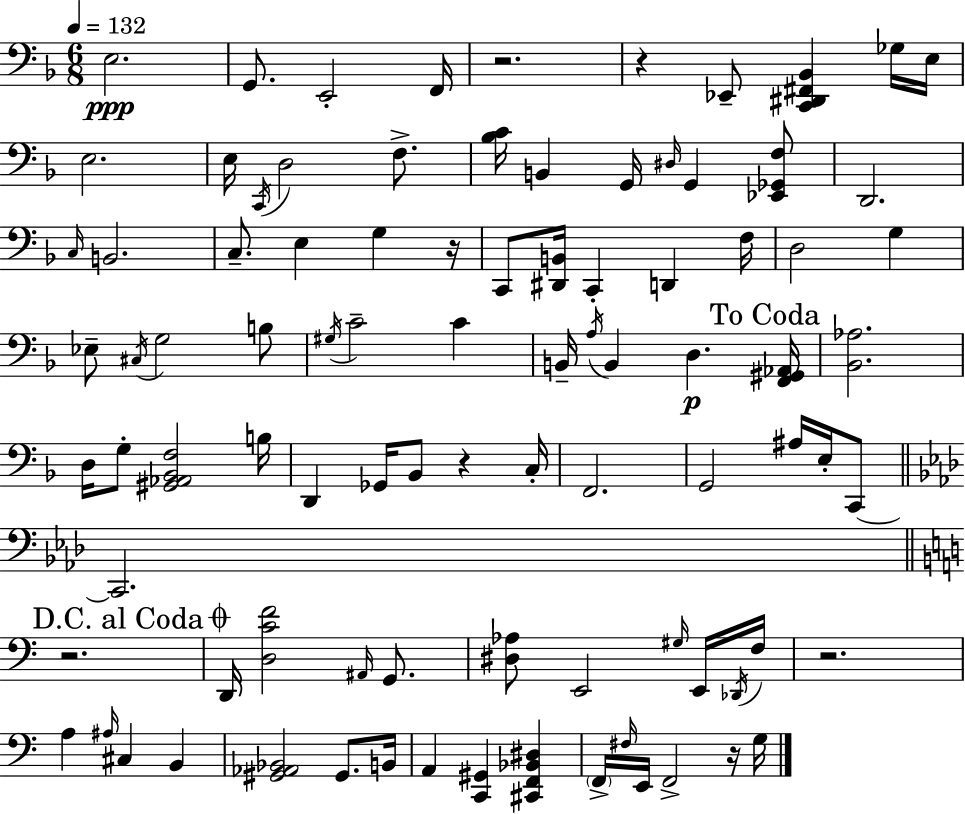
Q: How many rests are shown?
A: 7